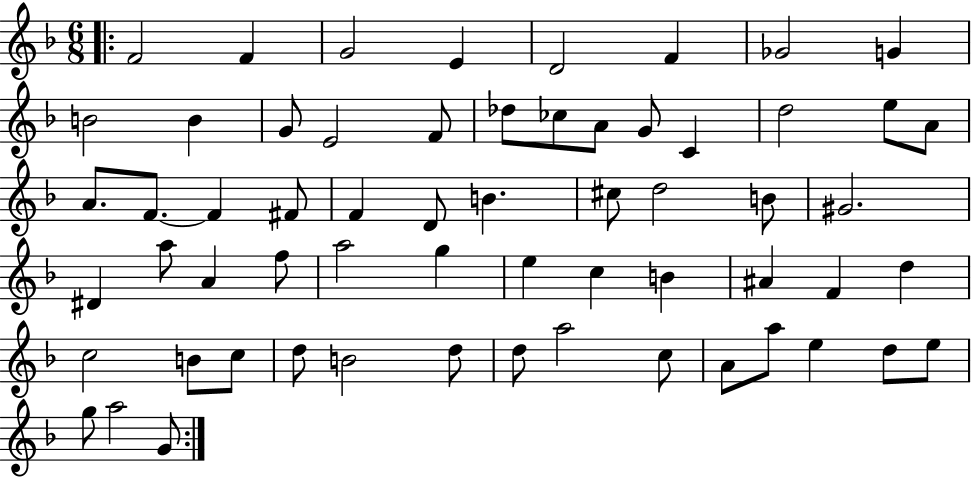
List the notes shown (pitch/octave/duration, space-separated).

F4/h F4/q G4/h E4/q D4/h F4/q Gb4/h G4/q B4/h B4/q G4/e E4/h F4/e Db5/e Cb5/e A4/e G4/e C4/q D5/h E5/e A4/e A4/e. F4/e. F4/q F#4/e F4/q D4/e B4/q. C#5/e D5/h B4/e G#4/h. D#4/q A5/e A4/q F5/e A5/h G5/q E5/q C5/q B4/q A#4/q F4/q D5/q C5/h B4/e C5/e D5/e B4/h D5/e D5/e A5/h C5/e A4/e A5/e E5/q D5/e E5/e G5/e A5/h G4/e